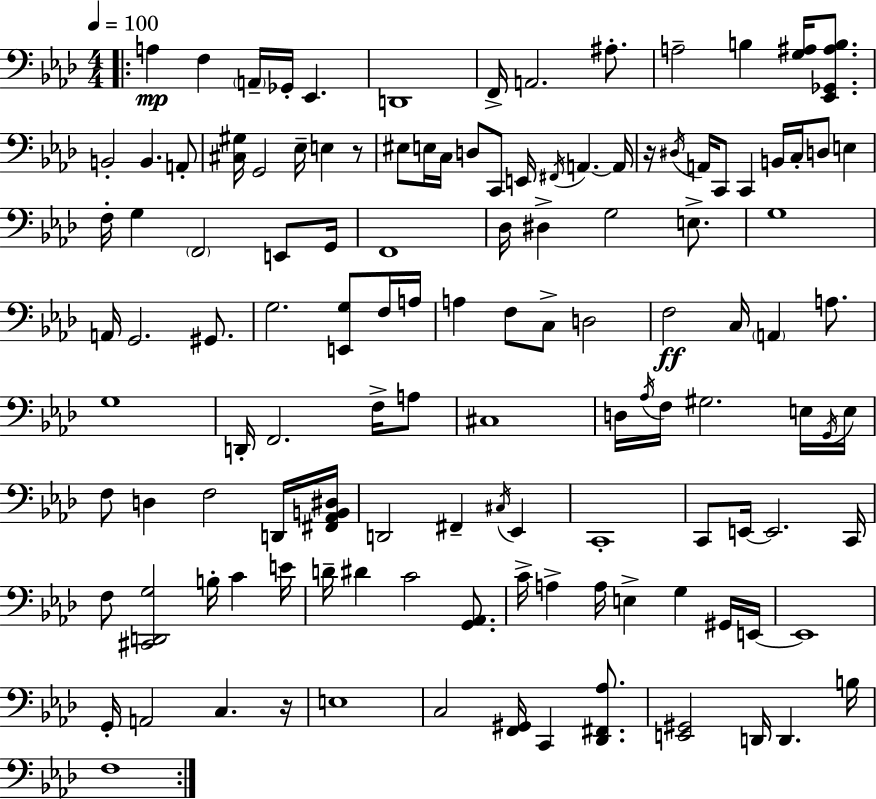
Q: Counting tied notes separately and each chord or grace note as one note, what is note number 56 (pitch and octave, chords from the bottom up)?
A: A3